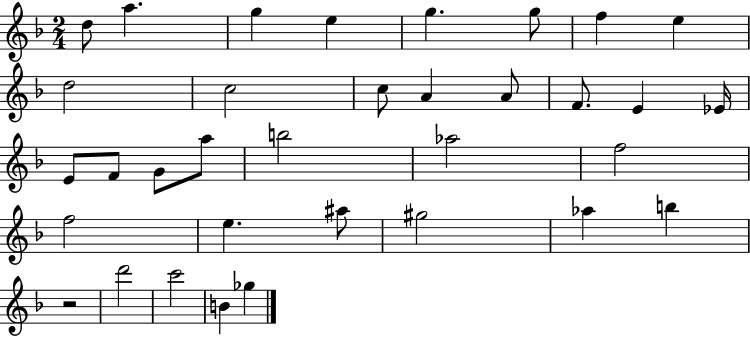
D5/e A5/q. G5/q E5/q G5/q. G5/e F5/q E5/q D5/h C5/h C5/e A4/q A4/e F4/e. E4/q Eb4/s E4/e F4/e G4/e A5/e B5/h Ab5/h F5/h F5/h E5/q. A#5/e G#5/h Ab5/q B5/q R/h D6/h C6/h B4/q Gb5/q